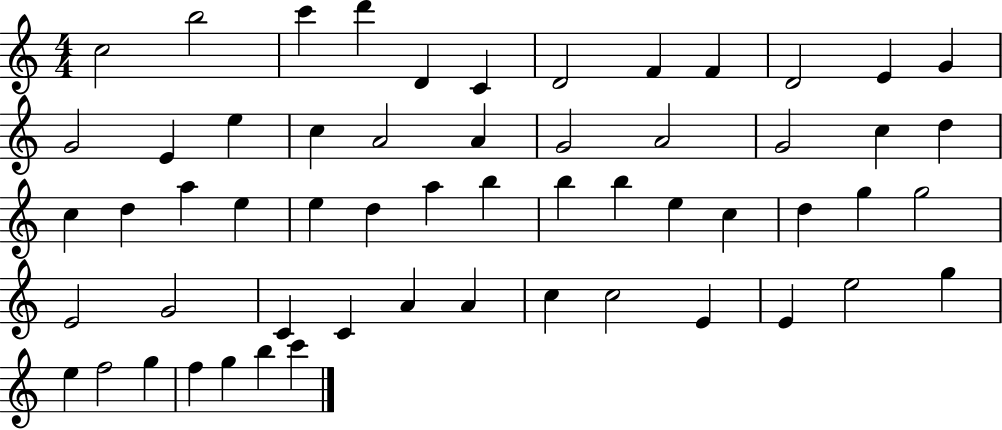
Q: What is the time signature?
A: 4/4